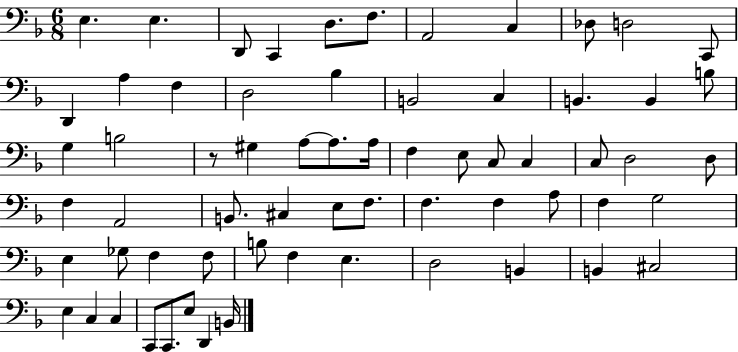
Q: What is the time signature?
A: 6/8